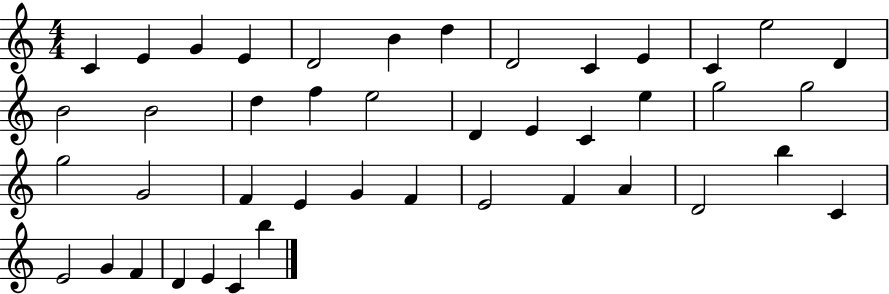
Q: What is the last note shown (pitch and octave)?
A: B5